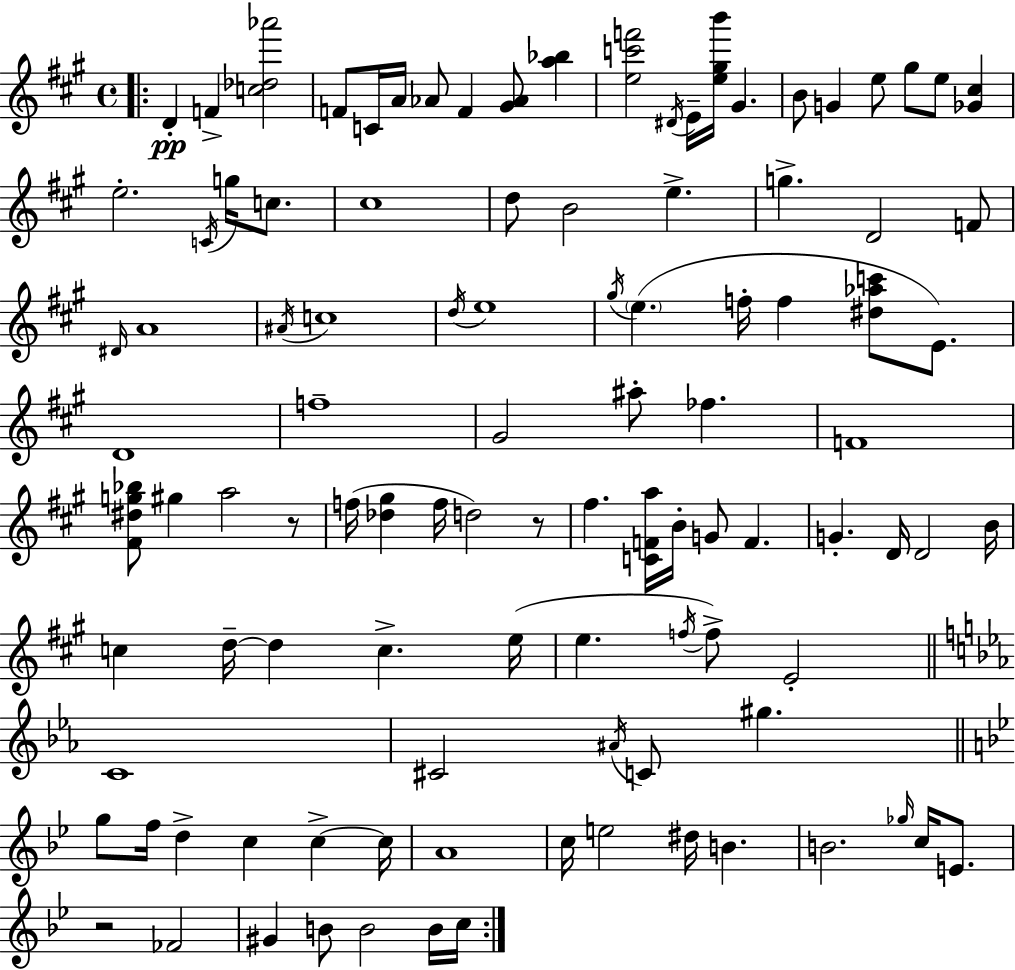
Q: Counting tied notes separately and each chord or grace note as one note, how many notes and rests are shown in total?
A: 104